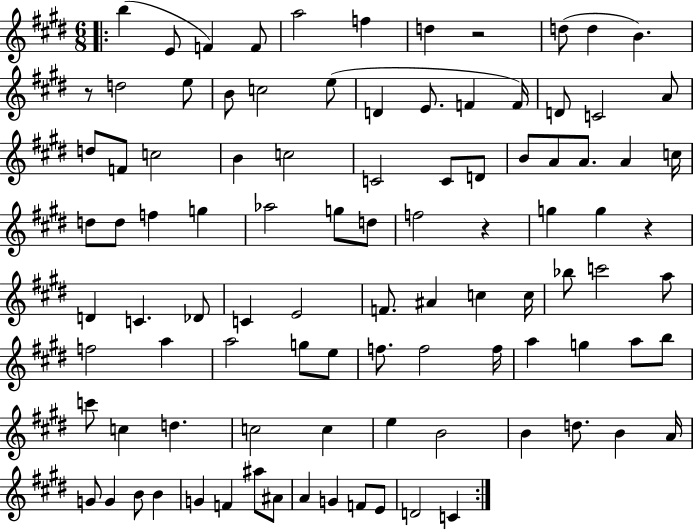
B5/q E4/e F4/q F4/e A5/h F5/q D5/q R/h D5/e D5/q B4/q. R/e D5/h E5/e B4/e C5/h E5/e D4/q E4/e. F4/q F4/s D4/e C4/h A4/e D5/e F4/e C5/h B4/q C5/h C4/h C4/e D4/e B4/e A4/e A4/e. A4/q C5/s D5/e D5/e F5/q G5/q Ab5/h G5/e D5/e F5/h R/q G5/q G5/q R/q D4/q C4/q. Db4/e C4/q E4/h F4/e. A#4/q C5/q C5/s Bb5/e C6/h A5/e F5/h A5/q A5/h G5/e E5/e F5/e. F5/h F5/s A5/q G5/q A5/e B5/e C6/e C5/q D5/q. C5/h C5/q E5/q B4/h B4/q D5/e. B4/q A4/s G4/e G4/q B4/e B4/q G4/q F4/q A#5/e A#4/e A4/q G4/q F4/e E4/e D4/h C4/q